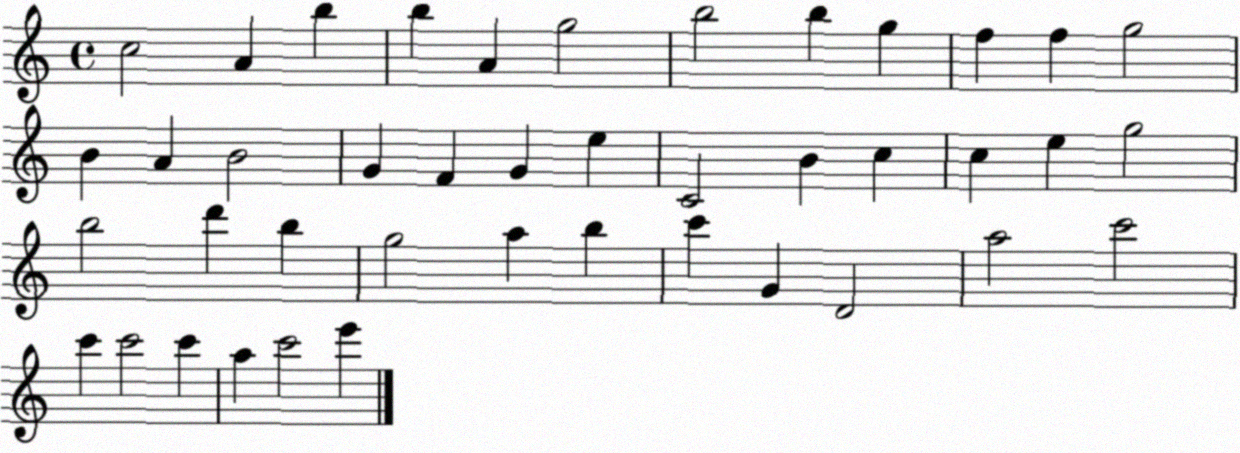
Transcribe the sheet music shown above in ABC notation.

X:1
T:
M:C
L:1/8
K:C
c4 A2 b2 | b2 A2 g4 | b4 b2 g2 | f2 f2 g4 |
B2 A2 B4 | G2 F2 G2 e2 | C4 B2 c2 | c2 e2 g4 |
b4 d'2 b2 | g4 a2 b2 | c'2 G2 D4 | a4 c'4 |
c'2 c'4 c'2 | a2 c'4 e'2 |]